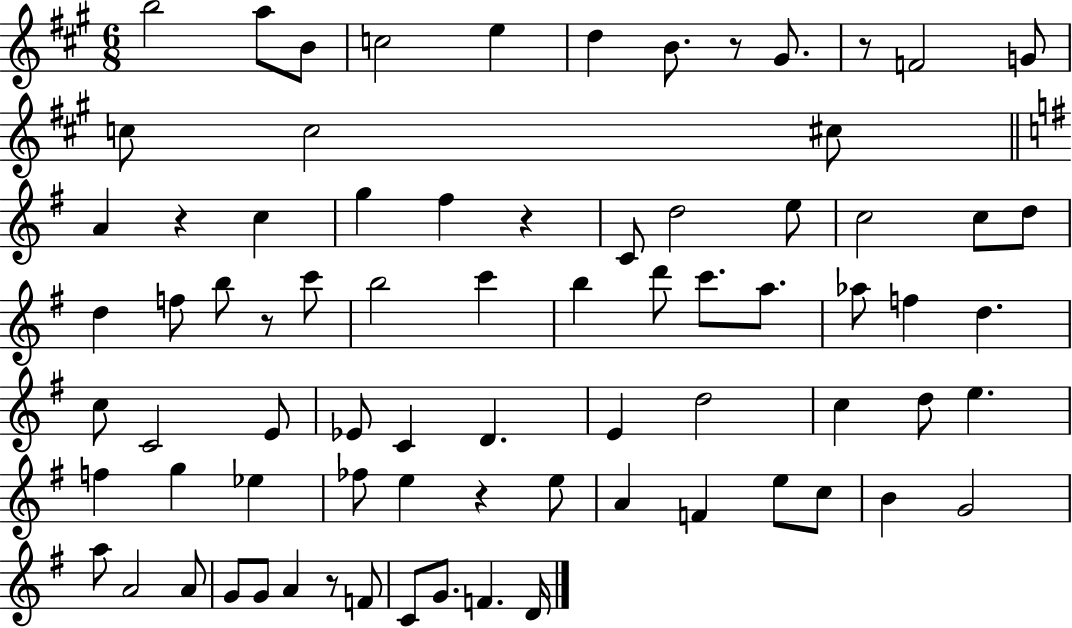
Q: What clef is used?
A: treble